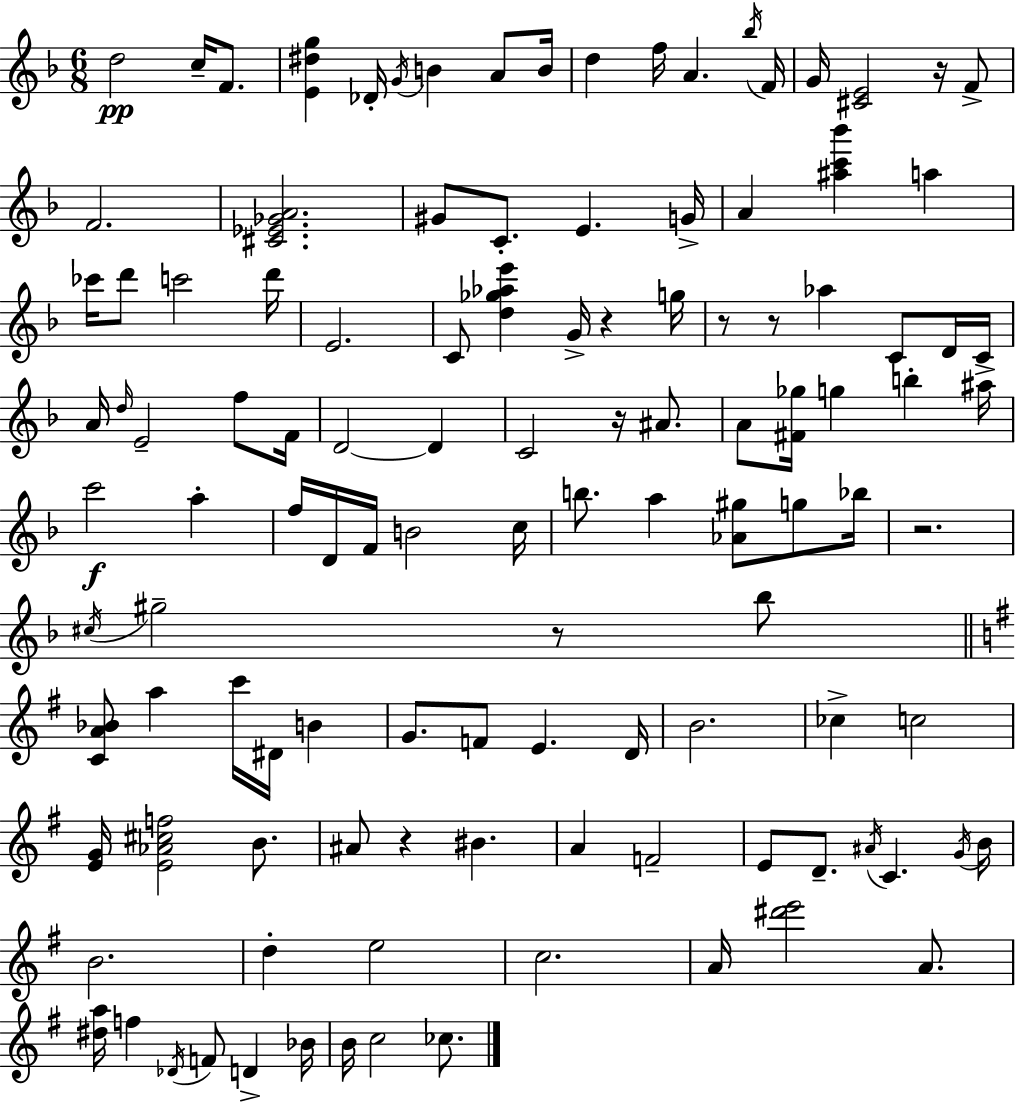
D5/h C5/s F4/e. [E4,D#5,G5]/q Db4/s {G4/s} B4/q A4/e B4/s D5/q F5/s A4/q. {Bb5/s} F4/s G4/s [C#4,E4]/h R/s F4/e F4/h. [C#4,Eb4,Gb4,A4]/h. G#4/e C4/e. E4/q. G4/s A4/q [A#5,C6,Bb6]/q A5/q Cb6/s D6/e C6/h D6/s E4/h. C4/e [D5,Gb5,Ab5,E6]/q G4/s R/q G5/s R/e R/e Ab5/q C4/e D4/s C4/s A4/s {D5/s} E4/h F5/e F4/s D4/h D4/q C4/h R/s A#4/e. A4/e [F#4,Gb5]/s G5/q B5/q A#5/s C6/h A5/q F5/s D4/s F4/s B4/h C5/s B5/e. A5/q [Ab4,G#5]/e G5/e Bb5/s R/h. {C#5/s} G#5/h R/e Bb5/e [C4,A4,Bb4]/e A5/q C6/s D#4/s B4/q G4/e. F4/e E4/q. D4/s B4/h. Cb5/q C5/h [E4,G4]/s [E4,Ab4,C#5,F5]/h B4/e. A#4/e R/q B#4/q. A4/q F4/h E4/e D4/e. {A#4/s} C4/q. {G4/s} B4/s B4/h. D5/q E5/h C5/h. A4/s [D#6,E6]/h A4/e. [D#5,A5]/s F5/q {Db4/s} F4/e D4/q Bb4/s B4/s C5/h Cb5/e.